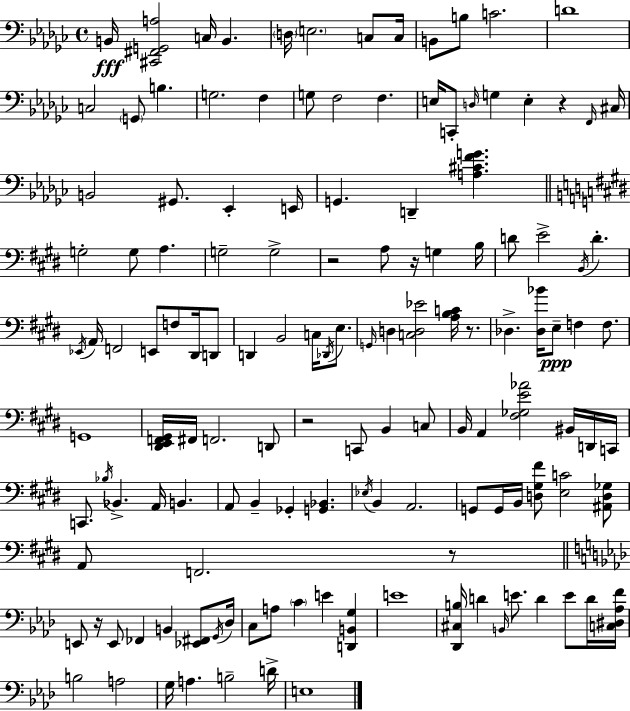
X:1
T:
M:C
L:1/8
K:Ebm clef=bass
!fff!=B,,/2 [^C,,^F,,=G,,=A,]4 =C,/2 =B,,3 | =D,/2 =E,6 =C, =C,/2 | =B,, =B, =C6 | =D8 |
=C,4 =G,, =B,3 | =G,6 F,2 | =G, F,4 F,3 | =E,/2 .=C,, {=D,/2} =G,2 .=E,2 z2 {F,,/2} ^C,/2 |
=B,,4 ^G,,3/2 .E,,2 =E,,/2 | =G,,3 !tenuto!=D,,2 [=A,^CF=G]3 ||
K:E clef=bass
.=G,4 =G, A,3 | !tenuto!=G,4 !accent!=G,4 | z4 A, z/2 =G,2 B,/2 | =D !accent!E4 {/B,,/2} .=D3 |
{/_E,,/2} A,,/2 =F,,4 =E,, =F, D,,/2 =D,, | =D,,2 B,,4 =C,/2 {/_D,,/2} E,3/2 | {=G,,/2} =D,2 [=C,=D,_E]4 [A,B,=C]/2 z3/2 | !accent!_D,3 [_D,_B]/2 !ppp!!tenuto!E, =F,2 =F,3/2 |
=G,,8 | [D,,E,,=F,,G,,]/2 ^F,,/2 =F,,6 =D,, | z4 =C,, B,,2 =C, | B,,/2 A,,2 [F,_G,E_A]4 ^B,,/2 =D,,/2 =C,,/2 |
=C,,3/2 {/_B,/2} !accent!_B,,3 A,,/2 =B,,3 | A,, !tenuto!B,,2 ._G,,2 [=G,,_B,,]3 | {/_E,/2} B,,2 A,,6 | =G,, =G,,/2 B,,/2 [=D,^G,F] [E,=C]4 [^A,,=D,_G,] |
A,, =F,,6 z ||
K:Fm clef=bass
=E,, z/2 =E,, _F,,2 =B,,2 [_E,,^F,,] {/G,,/2} D,/2 | C, =A, C2 =E2 [=D,,=B,,G,]2 | =E8 | [D,,^C,=B,]/2 =D2 {=B,,/2} =E3/2 =D2 =E =D/2 [=C,^D,A,F]/2 |
=B,4 =A,4 | G,/2 =A,3 !tenuto!=B,4 !accent!=D/2 | =E,8 |]